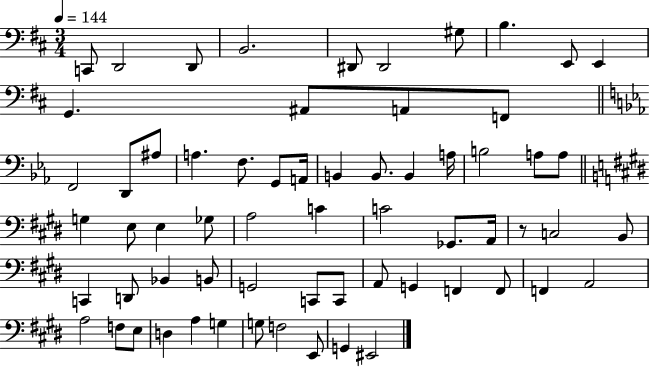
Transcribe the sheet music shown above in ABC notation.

X:1
T:
M:3/4
L:1/8
Q:1/4=144
K:D clef=bass
=C,, D,,4 D,, | B,,6 | ^D,, ^D,,4 ^G, | B,3 E,, E,,2 |
G,,3 ^A,, =A,, =F,, ||
K:Eb clef=bass
F,,4 D,, ^A, | =A,3 F,3/2 G,, =A,,/2 | =B,,2 =B,,3/2 =B,,2 =A,/2 | =B,4 =A, =A, ||
K:E clef=bass
=G,2 E, E,2 _G, | A,4 =C2 | =C4 _G,,3/2 A,,/2 | z =C,4 B,, |
=C,,2 =D,, _B,,2 =B,, | =G,,4 =C,, =C,, | A,, =G,,2 =F,,2 =F,, | =F,,2 A,,4 |
A,4 =F, E, | =D,2 A,2 =G,2 | =G, =F,4 E,, | =G,,2 ^E,,4 |]